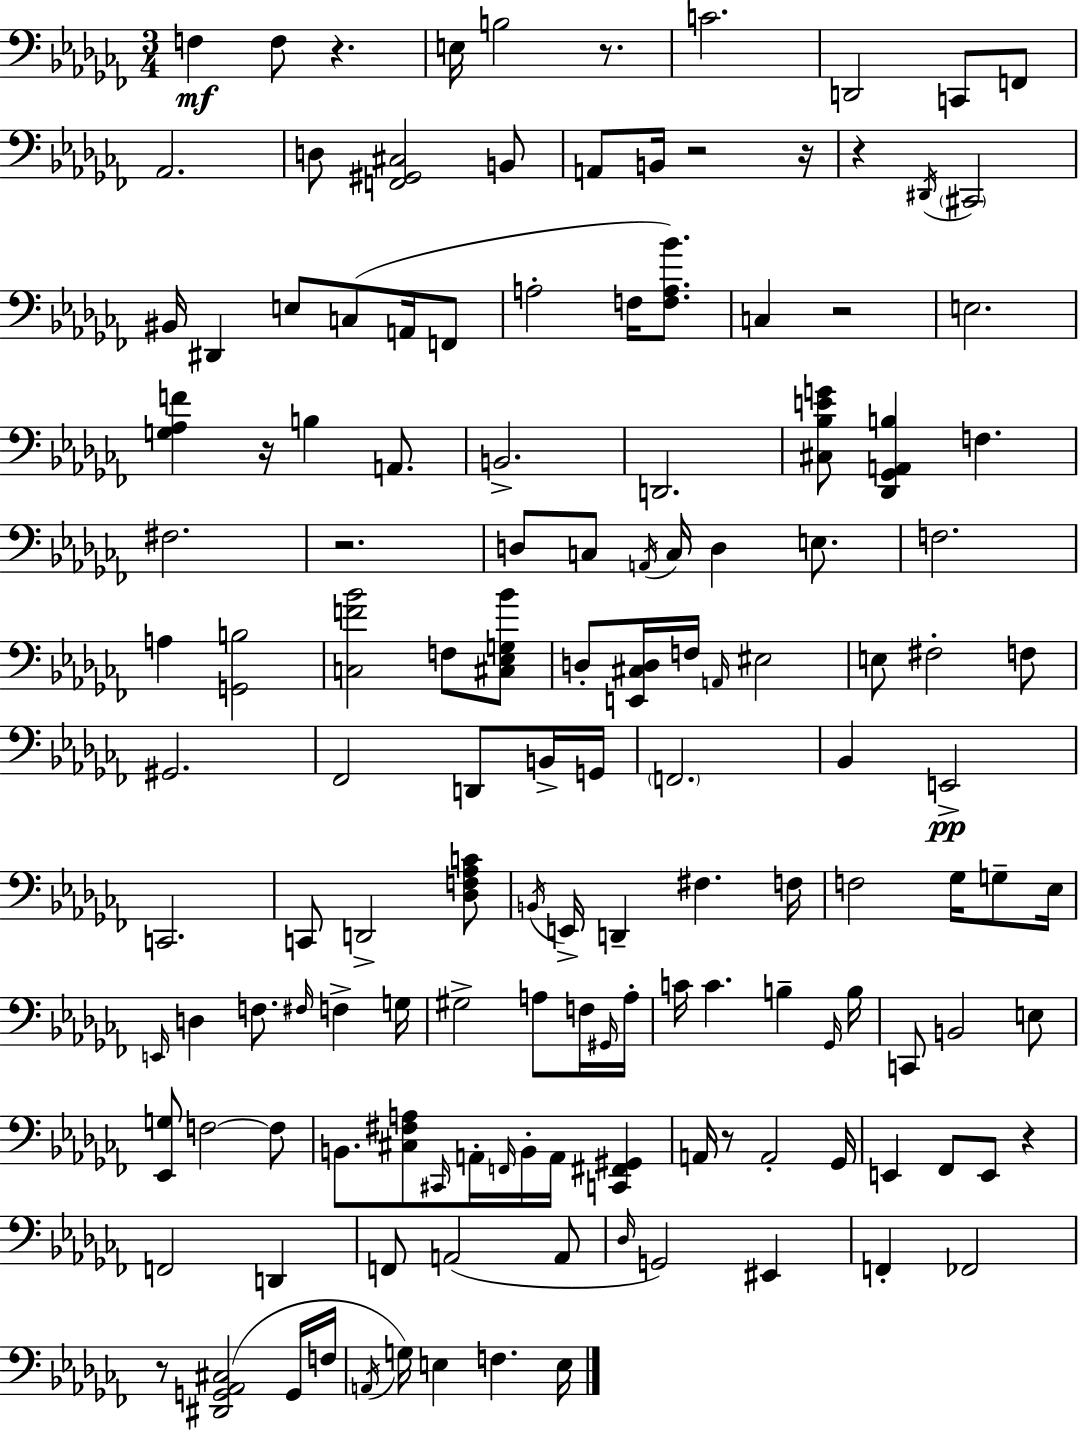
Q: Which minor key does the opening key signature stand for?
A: Ab minor